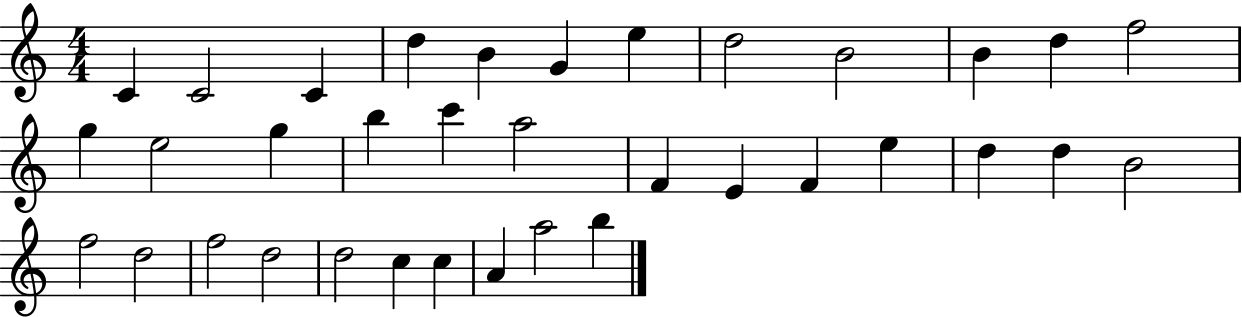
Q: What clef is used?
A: treble